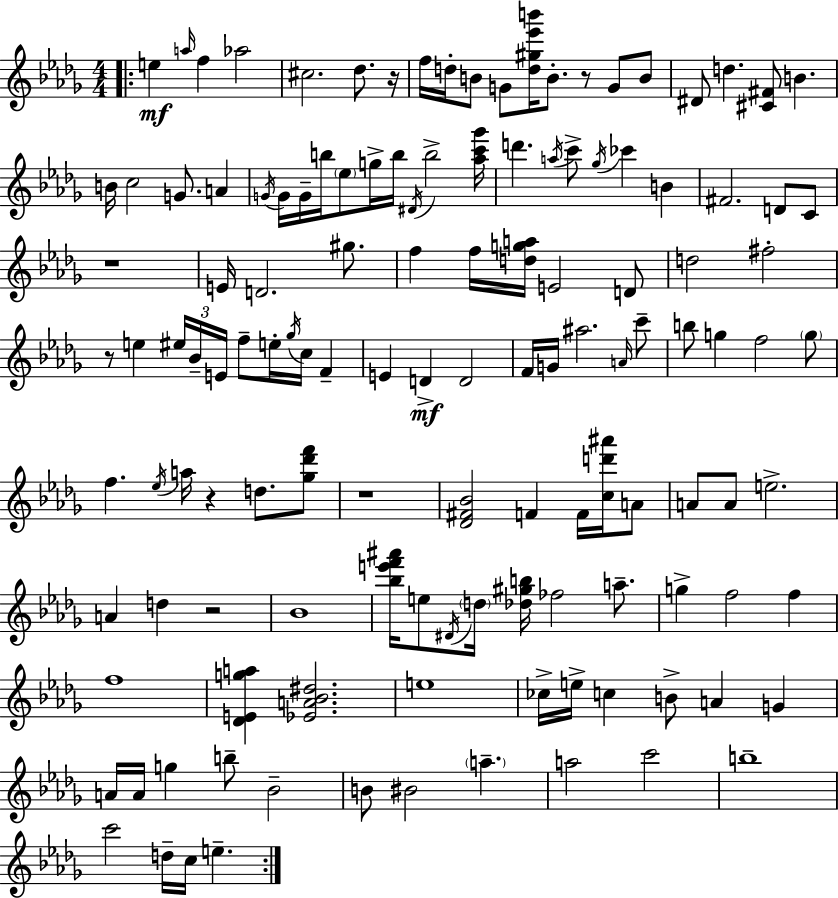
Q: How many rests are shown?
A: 7